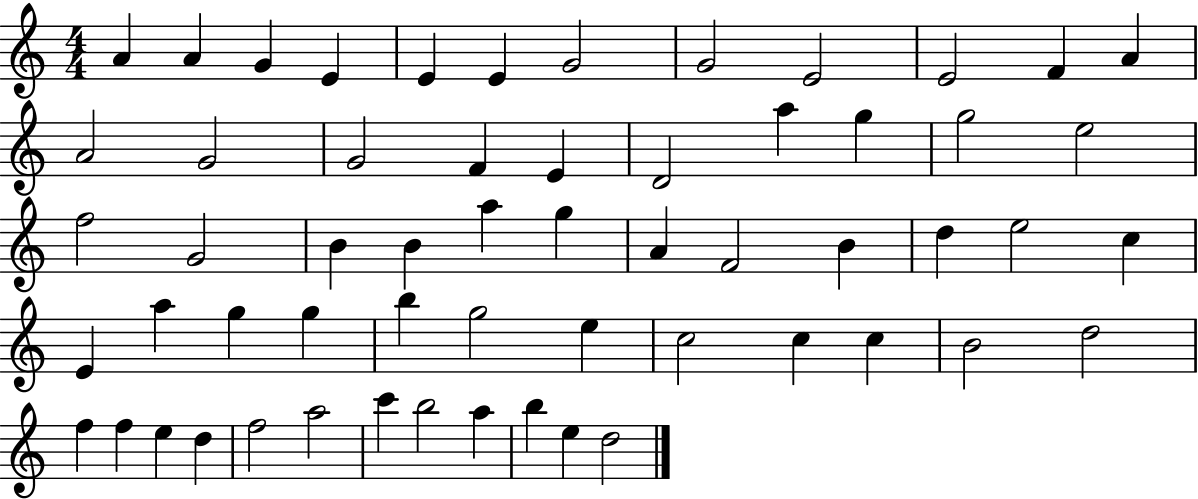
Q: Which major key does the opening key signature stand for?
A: C major